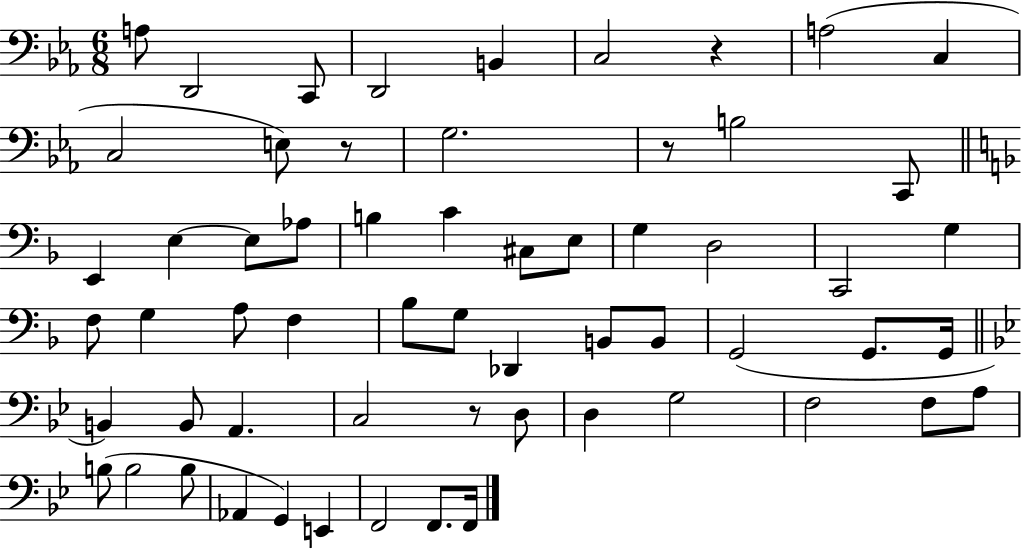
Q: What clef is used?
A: bass